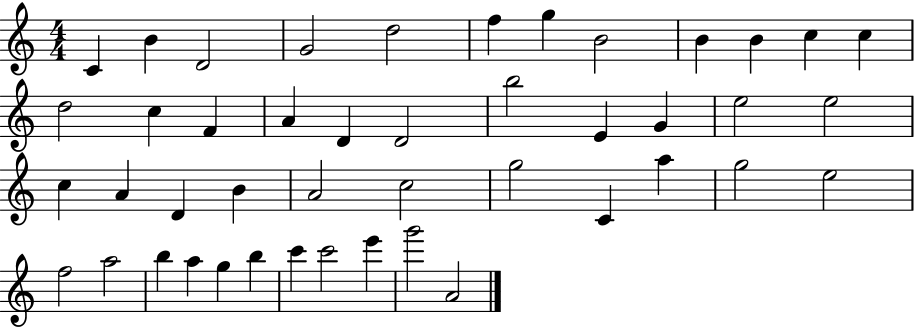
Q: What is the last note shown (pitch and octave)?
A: A4